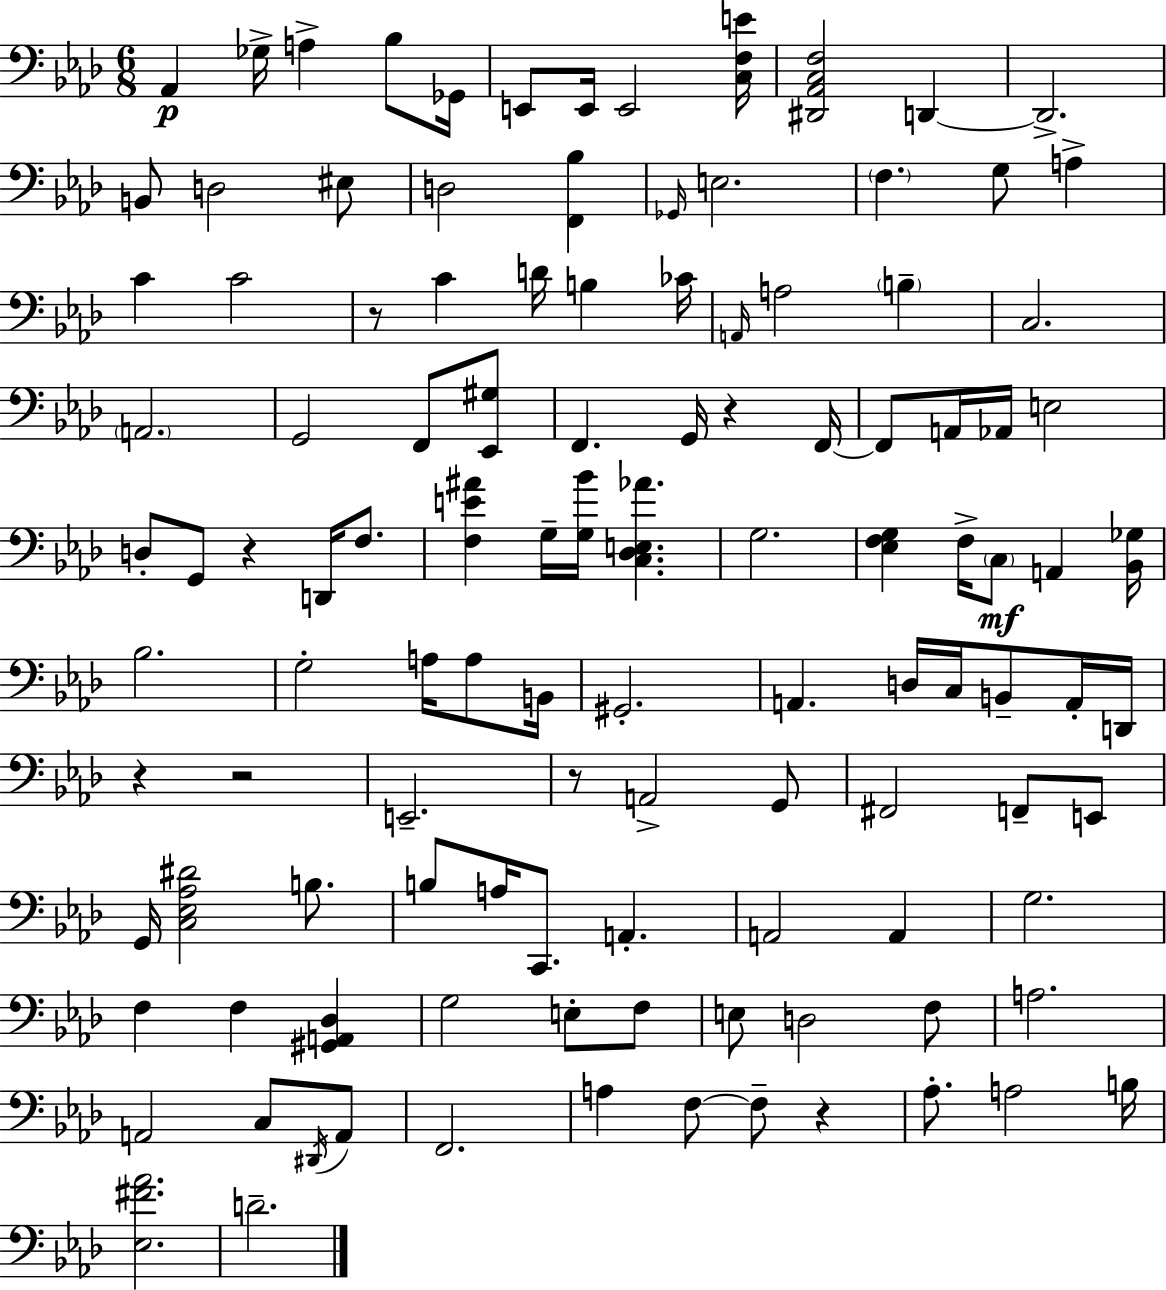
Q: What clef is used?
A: bass